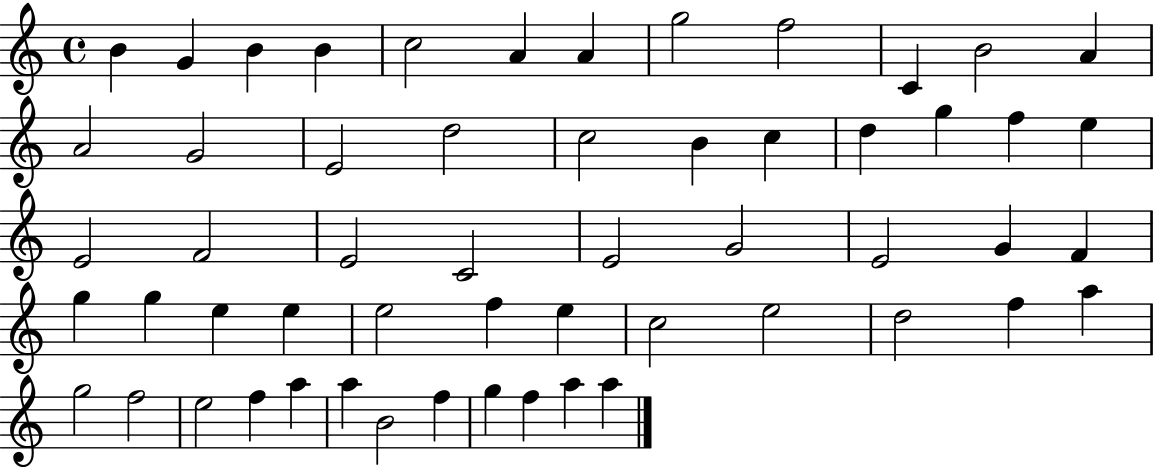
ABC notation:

X:1
T:
M:C
L:1/8
K:C
B2 G2 B2 B2 | c4 A2 A2 | g4 f4 | C2 B4 A2 |
A4 G4 | E4 d4 | c4 B2 c2 | d2 g2 f2 e2 |
E4 F4 | E4 C4 | E4 G4 | E4 G2 F2 |
g2 g2 e2 e2 | e4 f2 e2 | c4 e4 | d4 f2 a2 |
g4 f4 | e4 f2 a2 | a2 B4 f2 | g2 f2 a2 a2 |]